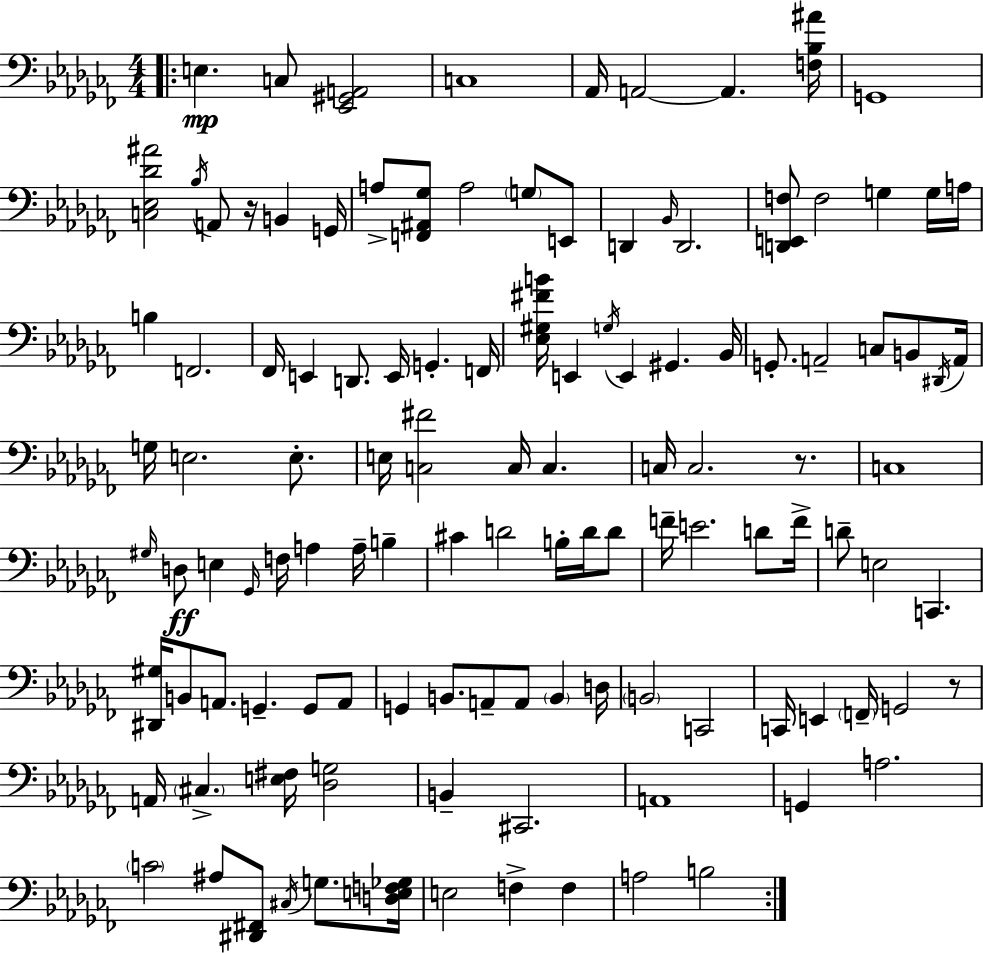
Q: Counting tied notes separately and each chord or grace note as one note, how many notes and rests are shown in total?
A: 118